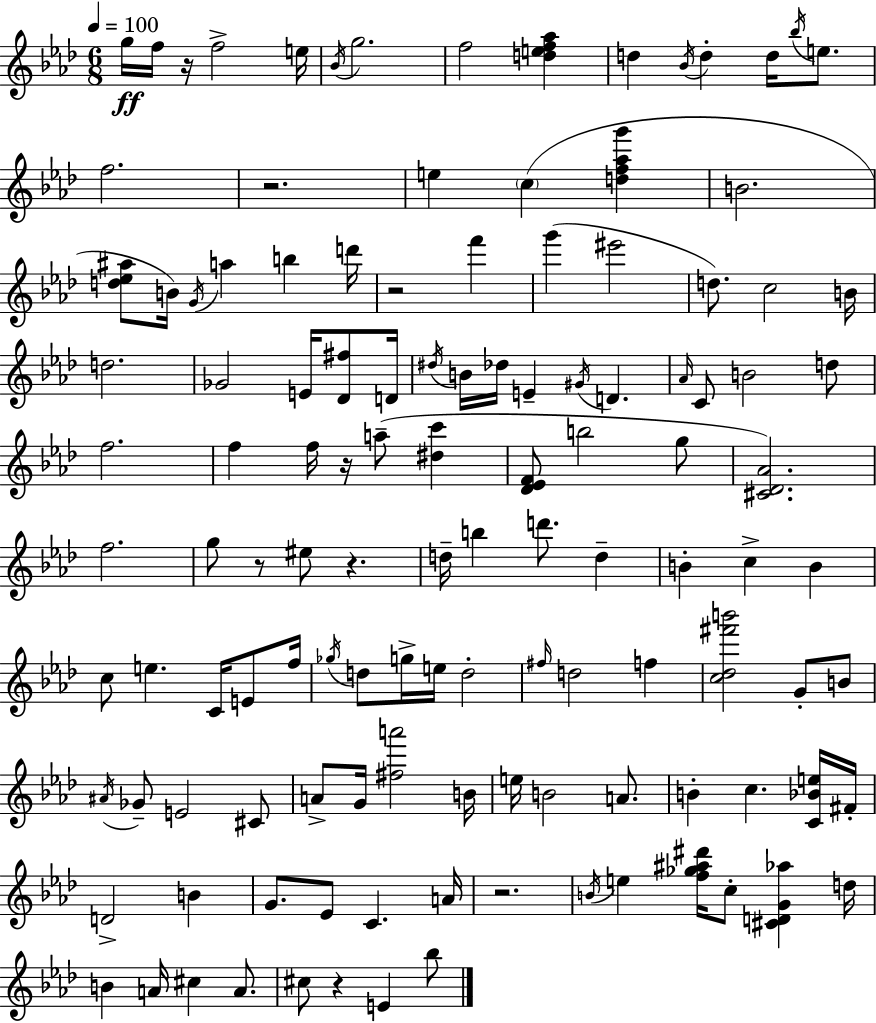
G5/s F5/s R/s F5/h E5/s {Bb4/s} G5/h. F5/h [D5,E5,F5,Ab5]/q D5/q {Bb4/s} D5/q D5/s {Bb5/s} E5/e. F5/h. R/h. E5/q C5/q [D5,F5,Ab5,G6]/q B4/h. [D5,Eb5,A#5]/e B4/s {G4/s} A5/q B5/q D6/s R/h F6/q G6/q E#6/h D5/e. C5/h B4/s D5/h. Gb4/h E4/s [Db4,F#5]/e D4/s {D#5/s} B4/s Db5/s E4/q {G#4/s} D4/q. {Ab4/s} C4/e B4/h D5/e F5/h. F5/q F5/s R/s A5/e [D#5,C6]/q [Db4,Eb4,F4]/e B5/h G5/e [C#4,Db4,Ab4]/h. F5/h. G5/e R/e E#5/e R/q. D5/s B5/q D6/e. D5/q B4/q C5/q B4/q C5/e E5/q. C4/s E4/e F5/s {Gb5/s} D5/e G5/s E5/s D5/h {F#5/s} D5/h F5/q [C5,Db5,F#6,B6]/h G4/e B4/e {A#4/s} Gb4/e E4/h C#4/e A4/e G4/s [F#5,A6]/h B4/s E5/s B4/h A4/e. B4/q C5/q. [C4,Bb4,E5]/s F#4/s D4/h B4/q G4/e. Eb4/e C4/q. A4/s R/h. {B4/s} E5/q [F5,Gb5,A#5,D#6]/s C5/e [C#4,D4,G4,Ab5]/q D5/s B4/q A4/s C#5/q A4/e. C#5/e R/q E4/q Bb5/e